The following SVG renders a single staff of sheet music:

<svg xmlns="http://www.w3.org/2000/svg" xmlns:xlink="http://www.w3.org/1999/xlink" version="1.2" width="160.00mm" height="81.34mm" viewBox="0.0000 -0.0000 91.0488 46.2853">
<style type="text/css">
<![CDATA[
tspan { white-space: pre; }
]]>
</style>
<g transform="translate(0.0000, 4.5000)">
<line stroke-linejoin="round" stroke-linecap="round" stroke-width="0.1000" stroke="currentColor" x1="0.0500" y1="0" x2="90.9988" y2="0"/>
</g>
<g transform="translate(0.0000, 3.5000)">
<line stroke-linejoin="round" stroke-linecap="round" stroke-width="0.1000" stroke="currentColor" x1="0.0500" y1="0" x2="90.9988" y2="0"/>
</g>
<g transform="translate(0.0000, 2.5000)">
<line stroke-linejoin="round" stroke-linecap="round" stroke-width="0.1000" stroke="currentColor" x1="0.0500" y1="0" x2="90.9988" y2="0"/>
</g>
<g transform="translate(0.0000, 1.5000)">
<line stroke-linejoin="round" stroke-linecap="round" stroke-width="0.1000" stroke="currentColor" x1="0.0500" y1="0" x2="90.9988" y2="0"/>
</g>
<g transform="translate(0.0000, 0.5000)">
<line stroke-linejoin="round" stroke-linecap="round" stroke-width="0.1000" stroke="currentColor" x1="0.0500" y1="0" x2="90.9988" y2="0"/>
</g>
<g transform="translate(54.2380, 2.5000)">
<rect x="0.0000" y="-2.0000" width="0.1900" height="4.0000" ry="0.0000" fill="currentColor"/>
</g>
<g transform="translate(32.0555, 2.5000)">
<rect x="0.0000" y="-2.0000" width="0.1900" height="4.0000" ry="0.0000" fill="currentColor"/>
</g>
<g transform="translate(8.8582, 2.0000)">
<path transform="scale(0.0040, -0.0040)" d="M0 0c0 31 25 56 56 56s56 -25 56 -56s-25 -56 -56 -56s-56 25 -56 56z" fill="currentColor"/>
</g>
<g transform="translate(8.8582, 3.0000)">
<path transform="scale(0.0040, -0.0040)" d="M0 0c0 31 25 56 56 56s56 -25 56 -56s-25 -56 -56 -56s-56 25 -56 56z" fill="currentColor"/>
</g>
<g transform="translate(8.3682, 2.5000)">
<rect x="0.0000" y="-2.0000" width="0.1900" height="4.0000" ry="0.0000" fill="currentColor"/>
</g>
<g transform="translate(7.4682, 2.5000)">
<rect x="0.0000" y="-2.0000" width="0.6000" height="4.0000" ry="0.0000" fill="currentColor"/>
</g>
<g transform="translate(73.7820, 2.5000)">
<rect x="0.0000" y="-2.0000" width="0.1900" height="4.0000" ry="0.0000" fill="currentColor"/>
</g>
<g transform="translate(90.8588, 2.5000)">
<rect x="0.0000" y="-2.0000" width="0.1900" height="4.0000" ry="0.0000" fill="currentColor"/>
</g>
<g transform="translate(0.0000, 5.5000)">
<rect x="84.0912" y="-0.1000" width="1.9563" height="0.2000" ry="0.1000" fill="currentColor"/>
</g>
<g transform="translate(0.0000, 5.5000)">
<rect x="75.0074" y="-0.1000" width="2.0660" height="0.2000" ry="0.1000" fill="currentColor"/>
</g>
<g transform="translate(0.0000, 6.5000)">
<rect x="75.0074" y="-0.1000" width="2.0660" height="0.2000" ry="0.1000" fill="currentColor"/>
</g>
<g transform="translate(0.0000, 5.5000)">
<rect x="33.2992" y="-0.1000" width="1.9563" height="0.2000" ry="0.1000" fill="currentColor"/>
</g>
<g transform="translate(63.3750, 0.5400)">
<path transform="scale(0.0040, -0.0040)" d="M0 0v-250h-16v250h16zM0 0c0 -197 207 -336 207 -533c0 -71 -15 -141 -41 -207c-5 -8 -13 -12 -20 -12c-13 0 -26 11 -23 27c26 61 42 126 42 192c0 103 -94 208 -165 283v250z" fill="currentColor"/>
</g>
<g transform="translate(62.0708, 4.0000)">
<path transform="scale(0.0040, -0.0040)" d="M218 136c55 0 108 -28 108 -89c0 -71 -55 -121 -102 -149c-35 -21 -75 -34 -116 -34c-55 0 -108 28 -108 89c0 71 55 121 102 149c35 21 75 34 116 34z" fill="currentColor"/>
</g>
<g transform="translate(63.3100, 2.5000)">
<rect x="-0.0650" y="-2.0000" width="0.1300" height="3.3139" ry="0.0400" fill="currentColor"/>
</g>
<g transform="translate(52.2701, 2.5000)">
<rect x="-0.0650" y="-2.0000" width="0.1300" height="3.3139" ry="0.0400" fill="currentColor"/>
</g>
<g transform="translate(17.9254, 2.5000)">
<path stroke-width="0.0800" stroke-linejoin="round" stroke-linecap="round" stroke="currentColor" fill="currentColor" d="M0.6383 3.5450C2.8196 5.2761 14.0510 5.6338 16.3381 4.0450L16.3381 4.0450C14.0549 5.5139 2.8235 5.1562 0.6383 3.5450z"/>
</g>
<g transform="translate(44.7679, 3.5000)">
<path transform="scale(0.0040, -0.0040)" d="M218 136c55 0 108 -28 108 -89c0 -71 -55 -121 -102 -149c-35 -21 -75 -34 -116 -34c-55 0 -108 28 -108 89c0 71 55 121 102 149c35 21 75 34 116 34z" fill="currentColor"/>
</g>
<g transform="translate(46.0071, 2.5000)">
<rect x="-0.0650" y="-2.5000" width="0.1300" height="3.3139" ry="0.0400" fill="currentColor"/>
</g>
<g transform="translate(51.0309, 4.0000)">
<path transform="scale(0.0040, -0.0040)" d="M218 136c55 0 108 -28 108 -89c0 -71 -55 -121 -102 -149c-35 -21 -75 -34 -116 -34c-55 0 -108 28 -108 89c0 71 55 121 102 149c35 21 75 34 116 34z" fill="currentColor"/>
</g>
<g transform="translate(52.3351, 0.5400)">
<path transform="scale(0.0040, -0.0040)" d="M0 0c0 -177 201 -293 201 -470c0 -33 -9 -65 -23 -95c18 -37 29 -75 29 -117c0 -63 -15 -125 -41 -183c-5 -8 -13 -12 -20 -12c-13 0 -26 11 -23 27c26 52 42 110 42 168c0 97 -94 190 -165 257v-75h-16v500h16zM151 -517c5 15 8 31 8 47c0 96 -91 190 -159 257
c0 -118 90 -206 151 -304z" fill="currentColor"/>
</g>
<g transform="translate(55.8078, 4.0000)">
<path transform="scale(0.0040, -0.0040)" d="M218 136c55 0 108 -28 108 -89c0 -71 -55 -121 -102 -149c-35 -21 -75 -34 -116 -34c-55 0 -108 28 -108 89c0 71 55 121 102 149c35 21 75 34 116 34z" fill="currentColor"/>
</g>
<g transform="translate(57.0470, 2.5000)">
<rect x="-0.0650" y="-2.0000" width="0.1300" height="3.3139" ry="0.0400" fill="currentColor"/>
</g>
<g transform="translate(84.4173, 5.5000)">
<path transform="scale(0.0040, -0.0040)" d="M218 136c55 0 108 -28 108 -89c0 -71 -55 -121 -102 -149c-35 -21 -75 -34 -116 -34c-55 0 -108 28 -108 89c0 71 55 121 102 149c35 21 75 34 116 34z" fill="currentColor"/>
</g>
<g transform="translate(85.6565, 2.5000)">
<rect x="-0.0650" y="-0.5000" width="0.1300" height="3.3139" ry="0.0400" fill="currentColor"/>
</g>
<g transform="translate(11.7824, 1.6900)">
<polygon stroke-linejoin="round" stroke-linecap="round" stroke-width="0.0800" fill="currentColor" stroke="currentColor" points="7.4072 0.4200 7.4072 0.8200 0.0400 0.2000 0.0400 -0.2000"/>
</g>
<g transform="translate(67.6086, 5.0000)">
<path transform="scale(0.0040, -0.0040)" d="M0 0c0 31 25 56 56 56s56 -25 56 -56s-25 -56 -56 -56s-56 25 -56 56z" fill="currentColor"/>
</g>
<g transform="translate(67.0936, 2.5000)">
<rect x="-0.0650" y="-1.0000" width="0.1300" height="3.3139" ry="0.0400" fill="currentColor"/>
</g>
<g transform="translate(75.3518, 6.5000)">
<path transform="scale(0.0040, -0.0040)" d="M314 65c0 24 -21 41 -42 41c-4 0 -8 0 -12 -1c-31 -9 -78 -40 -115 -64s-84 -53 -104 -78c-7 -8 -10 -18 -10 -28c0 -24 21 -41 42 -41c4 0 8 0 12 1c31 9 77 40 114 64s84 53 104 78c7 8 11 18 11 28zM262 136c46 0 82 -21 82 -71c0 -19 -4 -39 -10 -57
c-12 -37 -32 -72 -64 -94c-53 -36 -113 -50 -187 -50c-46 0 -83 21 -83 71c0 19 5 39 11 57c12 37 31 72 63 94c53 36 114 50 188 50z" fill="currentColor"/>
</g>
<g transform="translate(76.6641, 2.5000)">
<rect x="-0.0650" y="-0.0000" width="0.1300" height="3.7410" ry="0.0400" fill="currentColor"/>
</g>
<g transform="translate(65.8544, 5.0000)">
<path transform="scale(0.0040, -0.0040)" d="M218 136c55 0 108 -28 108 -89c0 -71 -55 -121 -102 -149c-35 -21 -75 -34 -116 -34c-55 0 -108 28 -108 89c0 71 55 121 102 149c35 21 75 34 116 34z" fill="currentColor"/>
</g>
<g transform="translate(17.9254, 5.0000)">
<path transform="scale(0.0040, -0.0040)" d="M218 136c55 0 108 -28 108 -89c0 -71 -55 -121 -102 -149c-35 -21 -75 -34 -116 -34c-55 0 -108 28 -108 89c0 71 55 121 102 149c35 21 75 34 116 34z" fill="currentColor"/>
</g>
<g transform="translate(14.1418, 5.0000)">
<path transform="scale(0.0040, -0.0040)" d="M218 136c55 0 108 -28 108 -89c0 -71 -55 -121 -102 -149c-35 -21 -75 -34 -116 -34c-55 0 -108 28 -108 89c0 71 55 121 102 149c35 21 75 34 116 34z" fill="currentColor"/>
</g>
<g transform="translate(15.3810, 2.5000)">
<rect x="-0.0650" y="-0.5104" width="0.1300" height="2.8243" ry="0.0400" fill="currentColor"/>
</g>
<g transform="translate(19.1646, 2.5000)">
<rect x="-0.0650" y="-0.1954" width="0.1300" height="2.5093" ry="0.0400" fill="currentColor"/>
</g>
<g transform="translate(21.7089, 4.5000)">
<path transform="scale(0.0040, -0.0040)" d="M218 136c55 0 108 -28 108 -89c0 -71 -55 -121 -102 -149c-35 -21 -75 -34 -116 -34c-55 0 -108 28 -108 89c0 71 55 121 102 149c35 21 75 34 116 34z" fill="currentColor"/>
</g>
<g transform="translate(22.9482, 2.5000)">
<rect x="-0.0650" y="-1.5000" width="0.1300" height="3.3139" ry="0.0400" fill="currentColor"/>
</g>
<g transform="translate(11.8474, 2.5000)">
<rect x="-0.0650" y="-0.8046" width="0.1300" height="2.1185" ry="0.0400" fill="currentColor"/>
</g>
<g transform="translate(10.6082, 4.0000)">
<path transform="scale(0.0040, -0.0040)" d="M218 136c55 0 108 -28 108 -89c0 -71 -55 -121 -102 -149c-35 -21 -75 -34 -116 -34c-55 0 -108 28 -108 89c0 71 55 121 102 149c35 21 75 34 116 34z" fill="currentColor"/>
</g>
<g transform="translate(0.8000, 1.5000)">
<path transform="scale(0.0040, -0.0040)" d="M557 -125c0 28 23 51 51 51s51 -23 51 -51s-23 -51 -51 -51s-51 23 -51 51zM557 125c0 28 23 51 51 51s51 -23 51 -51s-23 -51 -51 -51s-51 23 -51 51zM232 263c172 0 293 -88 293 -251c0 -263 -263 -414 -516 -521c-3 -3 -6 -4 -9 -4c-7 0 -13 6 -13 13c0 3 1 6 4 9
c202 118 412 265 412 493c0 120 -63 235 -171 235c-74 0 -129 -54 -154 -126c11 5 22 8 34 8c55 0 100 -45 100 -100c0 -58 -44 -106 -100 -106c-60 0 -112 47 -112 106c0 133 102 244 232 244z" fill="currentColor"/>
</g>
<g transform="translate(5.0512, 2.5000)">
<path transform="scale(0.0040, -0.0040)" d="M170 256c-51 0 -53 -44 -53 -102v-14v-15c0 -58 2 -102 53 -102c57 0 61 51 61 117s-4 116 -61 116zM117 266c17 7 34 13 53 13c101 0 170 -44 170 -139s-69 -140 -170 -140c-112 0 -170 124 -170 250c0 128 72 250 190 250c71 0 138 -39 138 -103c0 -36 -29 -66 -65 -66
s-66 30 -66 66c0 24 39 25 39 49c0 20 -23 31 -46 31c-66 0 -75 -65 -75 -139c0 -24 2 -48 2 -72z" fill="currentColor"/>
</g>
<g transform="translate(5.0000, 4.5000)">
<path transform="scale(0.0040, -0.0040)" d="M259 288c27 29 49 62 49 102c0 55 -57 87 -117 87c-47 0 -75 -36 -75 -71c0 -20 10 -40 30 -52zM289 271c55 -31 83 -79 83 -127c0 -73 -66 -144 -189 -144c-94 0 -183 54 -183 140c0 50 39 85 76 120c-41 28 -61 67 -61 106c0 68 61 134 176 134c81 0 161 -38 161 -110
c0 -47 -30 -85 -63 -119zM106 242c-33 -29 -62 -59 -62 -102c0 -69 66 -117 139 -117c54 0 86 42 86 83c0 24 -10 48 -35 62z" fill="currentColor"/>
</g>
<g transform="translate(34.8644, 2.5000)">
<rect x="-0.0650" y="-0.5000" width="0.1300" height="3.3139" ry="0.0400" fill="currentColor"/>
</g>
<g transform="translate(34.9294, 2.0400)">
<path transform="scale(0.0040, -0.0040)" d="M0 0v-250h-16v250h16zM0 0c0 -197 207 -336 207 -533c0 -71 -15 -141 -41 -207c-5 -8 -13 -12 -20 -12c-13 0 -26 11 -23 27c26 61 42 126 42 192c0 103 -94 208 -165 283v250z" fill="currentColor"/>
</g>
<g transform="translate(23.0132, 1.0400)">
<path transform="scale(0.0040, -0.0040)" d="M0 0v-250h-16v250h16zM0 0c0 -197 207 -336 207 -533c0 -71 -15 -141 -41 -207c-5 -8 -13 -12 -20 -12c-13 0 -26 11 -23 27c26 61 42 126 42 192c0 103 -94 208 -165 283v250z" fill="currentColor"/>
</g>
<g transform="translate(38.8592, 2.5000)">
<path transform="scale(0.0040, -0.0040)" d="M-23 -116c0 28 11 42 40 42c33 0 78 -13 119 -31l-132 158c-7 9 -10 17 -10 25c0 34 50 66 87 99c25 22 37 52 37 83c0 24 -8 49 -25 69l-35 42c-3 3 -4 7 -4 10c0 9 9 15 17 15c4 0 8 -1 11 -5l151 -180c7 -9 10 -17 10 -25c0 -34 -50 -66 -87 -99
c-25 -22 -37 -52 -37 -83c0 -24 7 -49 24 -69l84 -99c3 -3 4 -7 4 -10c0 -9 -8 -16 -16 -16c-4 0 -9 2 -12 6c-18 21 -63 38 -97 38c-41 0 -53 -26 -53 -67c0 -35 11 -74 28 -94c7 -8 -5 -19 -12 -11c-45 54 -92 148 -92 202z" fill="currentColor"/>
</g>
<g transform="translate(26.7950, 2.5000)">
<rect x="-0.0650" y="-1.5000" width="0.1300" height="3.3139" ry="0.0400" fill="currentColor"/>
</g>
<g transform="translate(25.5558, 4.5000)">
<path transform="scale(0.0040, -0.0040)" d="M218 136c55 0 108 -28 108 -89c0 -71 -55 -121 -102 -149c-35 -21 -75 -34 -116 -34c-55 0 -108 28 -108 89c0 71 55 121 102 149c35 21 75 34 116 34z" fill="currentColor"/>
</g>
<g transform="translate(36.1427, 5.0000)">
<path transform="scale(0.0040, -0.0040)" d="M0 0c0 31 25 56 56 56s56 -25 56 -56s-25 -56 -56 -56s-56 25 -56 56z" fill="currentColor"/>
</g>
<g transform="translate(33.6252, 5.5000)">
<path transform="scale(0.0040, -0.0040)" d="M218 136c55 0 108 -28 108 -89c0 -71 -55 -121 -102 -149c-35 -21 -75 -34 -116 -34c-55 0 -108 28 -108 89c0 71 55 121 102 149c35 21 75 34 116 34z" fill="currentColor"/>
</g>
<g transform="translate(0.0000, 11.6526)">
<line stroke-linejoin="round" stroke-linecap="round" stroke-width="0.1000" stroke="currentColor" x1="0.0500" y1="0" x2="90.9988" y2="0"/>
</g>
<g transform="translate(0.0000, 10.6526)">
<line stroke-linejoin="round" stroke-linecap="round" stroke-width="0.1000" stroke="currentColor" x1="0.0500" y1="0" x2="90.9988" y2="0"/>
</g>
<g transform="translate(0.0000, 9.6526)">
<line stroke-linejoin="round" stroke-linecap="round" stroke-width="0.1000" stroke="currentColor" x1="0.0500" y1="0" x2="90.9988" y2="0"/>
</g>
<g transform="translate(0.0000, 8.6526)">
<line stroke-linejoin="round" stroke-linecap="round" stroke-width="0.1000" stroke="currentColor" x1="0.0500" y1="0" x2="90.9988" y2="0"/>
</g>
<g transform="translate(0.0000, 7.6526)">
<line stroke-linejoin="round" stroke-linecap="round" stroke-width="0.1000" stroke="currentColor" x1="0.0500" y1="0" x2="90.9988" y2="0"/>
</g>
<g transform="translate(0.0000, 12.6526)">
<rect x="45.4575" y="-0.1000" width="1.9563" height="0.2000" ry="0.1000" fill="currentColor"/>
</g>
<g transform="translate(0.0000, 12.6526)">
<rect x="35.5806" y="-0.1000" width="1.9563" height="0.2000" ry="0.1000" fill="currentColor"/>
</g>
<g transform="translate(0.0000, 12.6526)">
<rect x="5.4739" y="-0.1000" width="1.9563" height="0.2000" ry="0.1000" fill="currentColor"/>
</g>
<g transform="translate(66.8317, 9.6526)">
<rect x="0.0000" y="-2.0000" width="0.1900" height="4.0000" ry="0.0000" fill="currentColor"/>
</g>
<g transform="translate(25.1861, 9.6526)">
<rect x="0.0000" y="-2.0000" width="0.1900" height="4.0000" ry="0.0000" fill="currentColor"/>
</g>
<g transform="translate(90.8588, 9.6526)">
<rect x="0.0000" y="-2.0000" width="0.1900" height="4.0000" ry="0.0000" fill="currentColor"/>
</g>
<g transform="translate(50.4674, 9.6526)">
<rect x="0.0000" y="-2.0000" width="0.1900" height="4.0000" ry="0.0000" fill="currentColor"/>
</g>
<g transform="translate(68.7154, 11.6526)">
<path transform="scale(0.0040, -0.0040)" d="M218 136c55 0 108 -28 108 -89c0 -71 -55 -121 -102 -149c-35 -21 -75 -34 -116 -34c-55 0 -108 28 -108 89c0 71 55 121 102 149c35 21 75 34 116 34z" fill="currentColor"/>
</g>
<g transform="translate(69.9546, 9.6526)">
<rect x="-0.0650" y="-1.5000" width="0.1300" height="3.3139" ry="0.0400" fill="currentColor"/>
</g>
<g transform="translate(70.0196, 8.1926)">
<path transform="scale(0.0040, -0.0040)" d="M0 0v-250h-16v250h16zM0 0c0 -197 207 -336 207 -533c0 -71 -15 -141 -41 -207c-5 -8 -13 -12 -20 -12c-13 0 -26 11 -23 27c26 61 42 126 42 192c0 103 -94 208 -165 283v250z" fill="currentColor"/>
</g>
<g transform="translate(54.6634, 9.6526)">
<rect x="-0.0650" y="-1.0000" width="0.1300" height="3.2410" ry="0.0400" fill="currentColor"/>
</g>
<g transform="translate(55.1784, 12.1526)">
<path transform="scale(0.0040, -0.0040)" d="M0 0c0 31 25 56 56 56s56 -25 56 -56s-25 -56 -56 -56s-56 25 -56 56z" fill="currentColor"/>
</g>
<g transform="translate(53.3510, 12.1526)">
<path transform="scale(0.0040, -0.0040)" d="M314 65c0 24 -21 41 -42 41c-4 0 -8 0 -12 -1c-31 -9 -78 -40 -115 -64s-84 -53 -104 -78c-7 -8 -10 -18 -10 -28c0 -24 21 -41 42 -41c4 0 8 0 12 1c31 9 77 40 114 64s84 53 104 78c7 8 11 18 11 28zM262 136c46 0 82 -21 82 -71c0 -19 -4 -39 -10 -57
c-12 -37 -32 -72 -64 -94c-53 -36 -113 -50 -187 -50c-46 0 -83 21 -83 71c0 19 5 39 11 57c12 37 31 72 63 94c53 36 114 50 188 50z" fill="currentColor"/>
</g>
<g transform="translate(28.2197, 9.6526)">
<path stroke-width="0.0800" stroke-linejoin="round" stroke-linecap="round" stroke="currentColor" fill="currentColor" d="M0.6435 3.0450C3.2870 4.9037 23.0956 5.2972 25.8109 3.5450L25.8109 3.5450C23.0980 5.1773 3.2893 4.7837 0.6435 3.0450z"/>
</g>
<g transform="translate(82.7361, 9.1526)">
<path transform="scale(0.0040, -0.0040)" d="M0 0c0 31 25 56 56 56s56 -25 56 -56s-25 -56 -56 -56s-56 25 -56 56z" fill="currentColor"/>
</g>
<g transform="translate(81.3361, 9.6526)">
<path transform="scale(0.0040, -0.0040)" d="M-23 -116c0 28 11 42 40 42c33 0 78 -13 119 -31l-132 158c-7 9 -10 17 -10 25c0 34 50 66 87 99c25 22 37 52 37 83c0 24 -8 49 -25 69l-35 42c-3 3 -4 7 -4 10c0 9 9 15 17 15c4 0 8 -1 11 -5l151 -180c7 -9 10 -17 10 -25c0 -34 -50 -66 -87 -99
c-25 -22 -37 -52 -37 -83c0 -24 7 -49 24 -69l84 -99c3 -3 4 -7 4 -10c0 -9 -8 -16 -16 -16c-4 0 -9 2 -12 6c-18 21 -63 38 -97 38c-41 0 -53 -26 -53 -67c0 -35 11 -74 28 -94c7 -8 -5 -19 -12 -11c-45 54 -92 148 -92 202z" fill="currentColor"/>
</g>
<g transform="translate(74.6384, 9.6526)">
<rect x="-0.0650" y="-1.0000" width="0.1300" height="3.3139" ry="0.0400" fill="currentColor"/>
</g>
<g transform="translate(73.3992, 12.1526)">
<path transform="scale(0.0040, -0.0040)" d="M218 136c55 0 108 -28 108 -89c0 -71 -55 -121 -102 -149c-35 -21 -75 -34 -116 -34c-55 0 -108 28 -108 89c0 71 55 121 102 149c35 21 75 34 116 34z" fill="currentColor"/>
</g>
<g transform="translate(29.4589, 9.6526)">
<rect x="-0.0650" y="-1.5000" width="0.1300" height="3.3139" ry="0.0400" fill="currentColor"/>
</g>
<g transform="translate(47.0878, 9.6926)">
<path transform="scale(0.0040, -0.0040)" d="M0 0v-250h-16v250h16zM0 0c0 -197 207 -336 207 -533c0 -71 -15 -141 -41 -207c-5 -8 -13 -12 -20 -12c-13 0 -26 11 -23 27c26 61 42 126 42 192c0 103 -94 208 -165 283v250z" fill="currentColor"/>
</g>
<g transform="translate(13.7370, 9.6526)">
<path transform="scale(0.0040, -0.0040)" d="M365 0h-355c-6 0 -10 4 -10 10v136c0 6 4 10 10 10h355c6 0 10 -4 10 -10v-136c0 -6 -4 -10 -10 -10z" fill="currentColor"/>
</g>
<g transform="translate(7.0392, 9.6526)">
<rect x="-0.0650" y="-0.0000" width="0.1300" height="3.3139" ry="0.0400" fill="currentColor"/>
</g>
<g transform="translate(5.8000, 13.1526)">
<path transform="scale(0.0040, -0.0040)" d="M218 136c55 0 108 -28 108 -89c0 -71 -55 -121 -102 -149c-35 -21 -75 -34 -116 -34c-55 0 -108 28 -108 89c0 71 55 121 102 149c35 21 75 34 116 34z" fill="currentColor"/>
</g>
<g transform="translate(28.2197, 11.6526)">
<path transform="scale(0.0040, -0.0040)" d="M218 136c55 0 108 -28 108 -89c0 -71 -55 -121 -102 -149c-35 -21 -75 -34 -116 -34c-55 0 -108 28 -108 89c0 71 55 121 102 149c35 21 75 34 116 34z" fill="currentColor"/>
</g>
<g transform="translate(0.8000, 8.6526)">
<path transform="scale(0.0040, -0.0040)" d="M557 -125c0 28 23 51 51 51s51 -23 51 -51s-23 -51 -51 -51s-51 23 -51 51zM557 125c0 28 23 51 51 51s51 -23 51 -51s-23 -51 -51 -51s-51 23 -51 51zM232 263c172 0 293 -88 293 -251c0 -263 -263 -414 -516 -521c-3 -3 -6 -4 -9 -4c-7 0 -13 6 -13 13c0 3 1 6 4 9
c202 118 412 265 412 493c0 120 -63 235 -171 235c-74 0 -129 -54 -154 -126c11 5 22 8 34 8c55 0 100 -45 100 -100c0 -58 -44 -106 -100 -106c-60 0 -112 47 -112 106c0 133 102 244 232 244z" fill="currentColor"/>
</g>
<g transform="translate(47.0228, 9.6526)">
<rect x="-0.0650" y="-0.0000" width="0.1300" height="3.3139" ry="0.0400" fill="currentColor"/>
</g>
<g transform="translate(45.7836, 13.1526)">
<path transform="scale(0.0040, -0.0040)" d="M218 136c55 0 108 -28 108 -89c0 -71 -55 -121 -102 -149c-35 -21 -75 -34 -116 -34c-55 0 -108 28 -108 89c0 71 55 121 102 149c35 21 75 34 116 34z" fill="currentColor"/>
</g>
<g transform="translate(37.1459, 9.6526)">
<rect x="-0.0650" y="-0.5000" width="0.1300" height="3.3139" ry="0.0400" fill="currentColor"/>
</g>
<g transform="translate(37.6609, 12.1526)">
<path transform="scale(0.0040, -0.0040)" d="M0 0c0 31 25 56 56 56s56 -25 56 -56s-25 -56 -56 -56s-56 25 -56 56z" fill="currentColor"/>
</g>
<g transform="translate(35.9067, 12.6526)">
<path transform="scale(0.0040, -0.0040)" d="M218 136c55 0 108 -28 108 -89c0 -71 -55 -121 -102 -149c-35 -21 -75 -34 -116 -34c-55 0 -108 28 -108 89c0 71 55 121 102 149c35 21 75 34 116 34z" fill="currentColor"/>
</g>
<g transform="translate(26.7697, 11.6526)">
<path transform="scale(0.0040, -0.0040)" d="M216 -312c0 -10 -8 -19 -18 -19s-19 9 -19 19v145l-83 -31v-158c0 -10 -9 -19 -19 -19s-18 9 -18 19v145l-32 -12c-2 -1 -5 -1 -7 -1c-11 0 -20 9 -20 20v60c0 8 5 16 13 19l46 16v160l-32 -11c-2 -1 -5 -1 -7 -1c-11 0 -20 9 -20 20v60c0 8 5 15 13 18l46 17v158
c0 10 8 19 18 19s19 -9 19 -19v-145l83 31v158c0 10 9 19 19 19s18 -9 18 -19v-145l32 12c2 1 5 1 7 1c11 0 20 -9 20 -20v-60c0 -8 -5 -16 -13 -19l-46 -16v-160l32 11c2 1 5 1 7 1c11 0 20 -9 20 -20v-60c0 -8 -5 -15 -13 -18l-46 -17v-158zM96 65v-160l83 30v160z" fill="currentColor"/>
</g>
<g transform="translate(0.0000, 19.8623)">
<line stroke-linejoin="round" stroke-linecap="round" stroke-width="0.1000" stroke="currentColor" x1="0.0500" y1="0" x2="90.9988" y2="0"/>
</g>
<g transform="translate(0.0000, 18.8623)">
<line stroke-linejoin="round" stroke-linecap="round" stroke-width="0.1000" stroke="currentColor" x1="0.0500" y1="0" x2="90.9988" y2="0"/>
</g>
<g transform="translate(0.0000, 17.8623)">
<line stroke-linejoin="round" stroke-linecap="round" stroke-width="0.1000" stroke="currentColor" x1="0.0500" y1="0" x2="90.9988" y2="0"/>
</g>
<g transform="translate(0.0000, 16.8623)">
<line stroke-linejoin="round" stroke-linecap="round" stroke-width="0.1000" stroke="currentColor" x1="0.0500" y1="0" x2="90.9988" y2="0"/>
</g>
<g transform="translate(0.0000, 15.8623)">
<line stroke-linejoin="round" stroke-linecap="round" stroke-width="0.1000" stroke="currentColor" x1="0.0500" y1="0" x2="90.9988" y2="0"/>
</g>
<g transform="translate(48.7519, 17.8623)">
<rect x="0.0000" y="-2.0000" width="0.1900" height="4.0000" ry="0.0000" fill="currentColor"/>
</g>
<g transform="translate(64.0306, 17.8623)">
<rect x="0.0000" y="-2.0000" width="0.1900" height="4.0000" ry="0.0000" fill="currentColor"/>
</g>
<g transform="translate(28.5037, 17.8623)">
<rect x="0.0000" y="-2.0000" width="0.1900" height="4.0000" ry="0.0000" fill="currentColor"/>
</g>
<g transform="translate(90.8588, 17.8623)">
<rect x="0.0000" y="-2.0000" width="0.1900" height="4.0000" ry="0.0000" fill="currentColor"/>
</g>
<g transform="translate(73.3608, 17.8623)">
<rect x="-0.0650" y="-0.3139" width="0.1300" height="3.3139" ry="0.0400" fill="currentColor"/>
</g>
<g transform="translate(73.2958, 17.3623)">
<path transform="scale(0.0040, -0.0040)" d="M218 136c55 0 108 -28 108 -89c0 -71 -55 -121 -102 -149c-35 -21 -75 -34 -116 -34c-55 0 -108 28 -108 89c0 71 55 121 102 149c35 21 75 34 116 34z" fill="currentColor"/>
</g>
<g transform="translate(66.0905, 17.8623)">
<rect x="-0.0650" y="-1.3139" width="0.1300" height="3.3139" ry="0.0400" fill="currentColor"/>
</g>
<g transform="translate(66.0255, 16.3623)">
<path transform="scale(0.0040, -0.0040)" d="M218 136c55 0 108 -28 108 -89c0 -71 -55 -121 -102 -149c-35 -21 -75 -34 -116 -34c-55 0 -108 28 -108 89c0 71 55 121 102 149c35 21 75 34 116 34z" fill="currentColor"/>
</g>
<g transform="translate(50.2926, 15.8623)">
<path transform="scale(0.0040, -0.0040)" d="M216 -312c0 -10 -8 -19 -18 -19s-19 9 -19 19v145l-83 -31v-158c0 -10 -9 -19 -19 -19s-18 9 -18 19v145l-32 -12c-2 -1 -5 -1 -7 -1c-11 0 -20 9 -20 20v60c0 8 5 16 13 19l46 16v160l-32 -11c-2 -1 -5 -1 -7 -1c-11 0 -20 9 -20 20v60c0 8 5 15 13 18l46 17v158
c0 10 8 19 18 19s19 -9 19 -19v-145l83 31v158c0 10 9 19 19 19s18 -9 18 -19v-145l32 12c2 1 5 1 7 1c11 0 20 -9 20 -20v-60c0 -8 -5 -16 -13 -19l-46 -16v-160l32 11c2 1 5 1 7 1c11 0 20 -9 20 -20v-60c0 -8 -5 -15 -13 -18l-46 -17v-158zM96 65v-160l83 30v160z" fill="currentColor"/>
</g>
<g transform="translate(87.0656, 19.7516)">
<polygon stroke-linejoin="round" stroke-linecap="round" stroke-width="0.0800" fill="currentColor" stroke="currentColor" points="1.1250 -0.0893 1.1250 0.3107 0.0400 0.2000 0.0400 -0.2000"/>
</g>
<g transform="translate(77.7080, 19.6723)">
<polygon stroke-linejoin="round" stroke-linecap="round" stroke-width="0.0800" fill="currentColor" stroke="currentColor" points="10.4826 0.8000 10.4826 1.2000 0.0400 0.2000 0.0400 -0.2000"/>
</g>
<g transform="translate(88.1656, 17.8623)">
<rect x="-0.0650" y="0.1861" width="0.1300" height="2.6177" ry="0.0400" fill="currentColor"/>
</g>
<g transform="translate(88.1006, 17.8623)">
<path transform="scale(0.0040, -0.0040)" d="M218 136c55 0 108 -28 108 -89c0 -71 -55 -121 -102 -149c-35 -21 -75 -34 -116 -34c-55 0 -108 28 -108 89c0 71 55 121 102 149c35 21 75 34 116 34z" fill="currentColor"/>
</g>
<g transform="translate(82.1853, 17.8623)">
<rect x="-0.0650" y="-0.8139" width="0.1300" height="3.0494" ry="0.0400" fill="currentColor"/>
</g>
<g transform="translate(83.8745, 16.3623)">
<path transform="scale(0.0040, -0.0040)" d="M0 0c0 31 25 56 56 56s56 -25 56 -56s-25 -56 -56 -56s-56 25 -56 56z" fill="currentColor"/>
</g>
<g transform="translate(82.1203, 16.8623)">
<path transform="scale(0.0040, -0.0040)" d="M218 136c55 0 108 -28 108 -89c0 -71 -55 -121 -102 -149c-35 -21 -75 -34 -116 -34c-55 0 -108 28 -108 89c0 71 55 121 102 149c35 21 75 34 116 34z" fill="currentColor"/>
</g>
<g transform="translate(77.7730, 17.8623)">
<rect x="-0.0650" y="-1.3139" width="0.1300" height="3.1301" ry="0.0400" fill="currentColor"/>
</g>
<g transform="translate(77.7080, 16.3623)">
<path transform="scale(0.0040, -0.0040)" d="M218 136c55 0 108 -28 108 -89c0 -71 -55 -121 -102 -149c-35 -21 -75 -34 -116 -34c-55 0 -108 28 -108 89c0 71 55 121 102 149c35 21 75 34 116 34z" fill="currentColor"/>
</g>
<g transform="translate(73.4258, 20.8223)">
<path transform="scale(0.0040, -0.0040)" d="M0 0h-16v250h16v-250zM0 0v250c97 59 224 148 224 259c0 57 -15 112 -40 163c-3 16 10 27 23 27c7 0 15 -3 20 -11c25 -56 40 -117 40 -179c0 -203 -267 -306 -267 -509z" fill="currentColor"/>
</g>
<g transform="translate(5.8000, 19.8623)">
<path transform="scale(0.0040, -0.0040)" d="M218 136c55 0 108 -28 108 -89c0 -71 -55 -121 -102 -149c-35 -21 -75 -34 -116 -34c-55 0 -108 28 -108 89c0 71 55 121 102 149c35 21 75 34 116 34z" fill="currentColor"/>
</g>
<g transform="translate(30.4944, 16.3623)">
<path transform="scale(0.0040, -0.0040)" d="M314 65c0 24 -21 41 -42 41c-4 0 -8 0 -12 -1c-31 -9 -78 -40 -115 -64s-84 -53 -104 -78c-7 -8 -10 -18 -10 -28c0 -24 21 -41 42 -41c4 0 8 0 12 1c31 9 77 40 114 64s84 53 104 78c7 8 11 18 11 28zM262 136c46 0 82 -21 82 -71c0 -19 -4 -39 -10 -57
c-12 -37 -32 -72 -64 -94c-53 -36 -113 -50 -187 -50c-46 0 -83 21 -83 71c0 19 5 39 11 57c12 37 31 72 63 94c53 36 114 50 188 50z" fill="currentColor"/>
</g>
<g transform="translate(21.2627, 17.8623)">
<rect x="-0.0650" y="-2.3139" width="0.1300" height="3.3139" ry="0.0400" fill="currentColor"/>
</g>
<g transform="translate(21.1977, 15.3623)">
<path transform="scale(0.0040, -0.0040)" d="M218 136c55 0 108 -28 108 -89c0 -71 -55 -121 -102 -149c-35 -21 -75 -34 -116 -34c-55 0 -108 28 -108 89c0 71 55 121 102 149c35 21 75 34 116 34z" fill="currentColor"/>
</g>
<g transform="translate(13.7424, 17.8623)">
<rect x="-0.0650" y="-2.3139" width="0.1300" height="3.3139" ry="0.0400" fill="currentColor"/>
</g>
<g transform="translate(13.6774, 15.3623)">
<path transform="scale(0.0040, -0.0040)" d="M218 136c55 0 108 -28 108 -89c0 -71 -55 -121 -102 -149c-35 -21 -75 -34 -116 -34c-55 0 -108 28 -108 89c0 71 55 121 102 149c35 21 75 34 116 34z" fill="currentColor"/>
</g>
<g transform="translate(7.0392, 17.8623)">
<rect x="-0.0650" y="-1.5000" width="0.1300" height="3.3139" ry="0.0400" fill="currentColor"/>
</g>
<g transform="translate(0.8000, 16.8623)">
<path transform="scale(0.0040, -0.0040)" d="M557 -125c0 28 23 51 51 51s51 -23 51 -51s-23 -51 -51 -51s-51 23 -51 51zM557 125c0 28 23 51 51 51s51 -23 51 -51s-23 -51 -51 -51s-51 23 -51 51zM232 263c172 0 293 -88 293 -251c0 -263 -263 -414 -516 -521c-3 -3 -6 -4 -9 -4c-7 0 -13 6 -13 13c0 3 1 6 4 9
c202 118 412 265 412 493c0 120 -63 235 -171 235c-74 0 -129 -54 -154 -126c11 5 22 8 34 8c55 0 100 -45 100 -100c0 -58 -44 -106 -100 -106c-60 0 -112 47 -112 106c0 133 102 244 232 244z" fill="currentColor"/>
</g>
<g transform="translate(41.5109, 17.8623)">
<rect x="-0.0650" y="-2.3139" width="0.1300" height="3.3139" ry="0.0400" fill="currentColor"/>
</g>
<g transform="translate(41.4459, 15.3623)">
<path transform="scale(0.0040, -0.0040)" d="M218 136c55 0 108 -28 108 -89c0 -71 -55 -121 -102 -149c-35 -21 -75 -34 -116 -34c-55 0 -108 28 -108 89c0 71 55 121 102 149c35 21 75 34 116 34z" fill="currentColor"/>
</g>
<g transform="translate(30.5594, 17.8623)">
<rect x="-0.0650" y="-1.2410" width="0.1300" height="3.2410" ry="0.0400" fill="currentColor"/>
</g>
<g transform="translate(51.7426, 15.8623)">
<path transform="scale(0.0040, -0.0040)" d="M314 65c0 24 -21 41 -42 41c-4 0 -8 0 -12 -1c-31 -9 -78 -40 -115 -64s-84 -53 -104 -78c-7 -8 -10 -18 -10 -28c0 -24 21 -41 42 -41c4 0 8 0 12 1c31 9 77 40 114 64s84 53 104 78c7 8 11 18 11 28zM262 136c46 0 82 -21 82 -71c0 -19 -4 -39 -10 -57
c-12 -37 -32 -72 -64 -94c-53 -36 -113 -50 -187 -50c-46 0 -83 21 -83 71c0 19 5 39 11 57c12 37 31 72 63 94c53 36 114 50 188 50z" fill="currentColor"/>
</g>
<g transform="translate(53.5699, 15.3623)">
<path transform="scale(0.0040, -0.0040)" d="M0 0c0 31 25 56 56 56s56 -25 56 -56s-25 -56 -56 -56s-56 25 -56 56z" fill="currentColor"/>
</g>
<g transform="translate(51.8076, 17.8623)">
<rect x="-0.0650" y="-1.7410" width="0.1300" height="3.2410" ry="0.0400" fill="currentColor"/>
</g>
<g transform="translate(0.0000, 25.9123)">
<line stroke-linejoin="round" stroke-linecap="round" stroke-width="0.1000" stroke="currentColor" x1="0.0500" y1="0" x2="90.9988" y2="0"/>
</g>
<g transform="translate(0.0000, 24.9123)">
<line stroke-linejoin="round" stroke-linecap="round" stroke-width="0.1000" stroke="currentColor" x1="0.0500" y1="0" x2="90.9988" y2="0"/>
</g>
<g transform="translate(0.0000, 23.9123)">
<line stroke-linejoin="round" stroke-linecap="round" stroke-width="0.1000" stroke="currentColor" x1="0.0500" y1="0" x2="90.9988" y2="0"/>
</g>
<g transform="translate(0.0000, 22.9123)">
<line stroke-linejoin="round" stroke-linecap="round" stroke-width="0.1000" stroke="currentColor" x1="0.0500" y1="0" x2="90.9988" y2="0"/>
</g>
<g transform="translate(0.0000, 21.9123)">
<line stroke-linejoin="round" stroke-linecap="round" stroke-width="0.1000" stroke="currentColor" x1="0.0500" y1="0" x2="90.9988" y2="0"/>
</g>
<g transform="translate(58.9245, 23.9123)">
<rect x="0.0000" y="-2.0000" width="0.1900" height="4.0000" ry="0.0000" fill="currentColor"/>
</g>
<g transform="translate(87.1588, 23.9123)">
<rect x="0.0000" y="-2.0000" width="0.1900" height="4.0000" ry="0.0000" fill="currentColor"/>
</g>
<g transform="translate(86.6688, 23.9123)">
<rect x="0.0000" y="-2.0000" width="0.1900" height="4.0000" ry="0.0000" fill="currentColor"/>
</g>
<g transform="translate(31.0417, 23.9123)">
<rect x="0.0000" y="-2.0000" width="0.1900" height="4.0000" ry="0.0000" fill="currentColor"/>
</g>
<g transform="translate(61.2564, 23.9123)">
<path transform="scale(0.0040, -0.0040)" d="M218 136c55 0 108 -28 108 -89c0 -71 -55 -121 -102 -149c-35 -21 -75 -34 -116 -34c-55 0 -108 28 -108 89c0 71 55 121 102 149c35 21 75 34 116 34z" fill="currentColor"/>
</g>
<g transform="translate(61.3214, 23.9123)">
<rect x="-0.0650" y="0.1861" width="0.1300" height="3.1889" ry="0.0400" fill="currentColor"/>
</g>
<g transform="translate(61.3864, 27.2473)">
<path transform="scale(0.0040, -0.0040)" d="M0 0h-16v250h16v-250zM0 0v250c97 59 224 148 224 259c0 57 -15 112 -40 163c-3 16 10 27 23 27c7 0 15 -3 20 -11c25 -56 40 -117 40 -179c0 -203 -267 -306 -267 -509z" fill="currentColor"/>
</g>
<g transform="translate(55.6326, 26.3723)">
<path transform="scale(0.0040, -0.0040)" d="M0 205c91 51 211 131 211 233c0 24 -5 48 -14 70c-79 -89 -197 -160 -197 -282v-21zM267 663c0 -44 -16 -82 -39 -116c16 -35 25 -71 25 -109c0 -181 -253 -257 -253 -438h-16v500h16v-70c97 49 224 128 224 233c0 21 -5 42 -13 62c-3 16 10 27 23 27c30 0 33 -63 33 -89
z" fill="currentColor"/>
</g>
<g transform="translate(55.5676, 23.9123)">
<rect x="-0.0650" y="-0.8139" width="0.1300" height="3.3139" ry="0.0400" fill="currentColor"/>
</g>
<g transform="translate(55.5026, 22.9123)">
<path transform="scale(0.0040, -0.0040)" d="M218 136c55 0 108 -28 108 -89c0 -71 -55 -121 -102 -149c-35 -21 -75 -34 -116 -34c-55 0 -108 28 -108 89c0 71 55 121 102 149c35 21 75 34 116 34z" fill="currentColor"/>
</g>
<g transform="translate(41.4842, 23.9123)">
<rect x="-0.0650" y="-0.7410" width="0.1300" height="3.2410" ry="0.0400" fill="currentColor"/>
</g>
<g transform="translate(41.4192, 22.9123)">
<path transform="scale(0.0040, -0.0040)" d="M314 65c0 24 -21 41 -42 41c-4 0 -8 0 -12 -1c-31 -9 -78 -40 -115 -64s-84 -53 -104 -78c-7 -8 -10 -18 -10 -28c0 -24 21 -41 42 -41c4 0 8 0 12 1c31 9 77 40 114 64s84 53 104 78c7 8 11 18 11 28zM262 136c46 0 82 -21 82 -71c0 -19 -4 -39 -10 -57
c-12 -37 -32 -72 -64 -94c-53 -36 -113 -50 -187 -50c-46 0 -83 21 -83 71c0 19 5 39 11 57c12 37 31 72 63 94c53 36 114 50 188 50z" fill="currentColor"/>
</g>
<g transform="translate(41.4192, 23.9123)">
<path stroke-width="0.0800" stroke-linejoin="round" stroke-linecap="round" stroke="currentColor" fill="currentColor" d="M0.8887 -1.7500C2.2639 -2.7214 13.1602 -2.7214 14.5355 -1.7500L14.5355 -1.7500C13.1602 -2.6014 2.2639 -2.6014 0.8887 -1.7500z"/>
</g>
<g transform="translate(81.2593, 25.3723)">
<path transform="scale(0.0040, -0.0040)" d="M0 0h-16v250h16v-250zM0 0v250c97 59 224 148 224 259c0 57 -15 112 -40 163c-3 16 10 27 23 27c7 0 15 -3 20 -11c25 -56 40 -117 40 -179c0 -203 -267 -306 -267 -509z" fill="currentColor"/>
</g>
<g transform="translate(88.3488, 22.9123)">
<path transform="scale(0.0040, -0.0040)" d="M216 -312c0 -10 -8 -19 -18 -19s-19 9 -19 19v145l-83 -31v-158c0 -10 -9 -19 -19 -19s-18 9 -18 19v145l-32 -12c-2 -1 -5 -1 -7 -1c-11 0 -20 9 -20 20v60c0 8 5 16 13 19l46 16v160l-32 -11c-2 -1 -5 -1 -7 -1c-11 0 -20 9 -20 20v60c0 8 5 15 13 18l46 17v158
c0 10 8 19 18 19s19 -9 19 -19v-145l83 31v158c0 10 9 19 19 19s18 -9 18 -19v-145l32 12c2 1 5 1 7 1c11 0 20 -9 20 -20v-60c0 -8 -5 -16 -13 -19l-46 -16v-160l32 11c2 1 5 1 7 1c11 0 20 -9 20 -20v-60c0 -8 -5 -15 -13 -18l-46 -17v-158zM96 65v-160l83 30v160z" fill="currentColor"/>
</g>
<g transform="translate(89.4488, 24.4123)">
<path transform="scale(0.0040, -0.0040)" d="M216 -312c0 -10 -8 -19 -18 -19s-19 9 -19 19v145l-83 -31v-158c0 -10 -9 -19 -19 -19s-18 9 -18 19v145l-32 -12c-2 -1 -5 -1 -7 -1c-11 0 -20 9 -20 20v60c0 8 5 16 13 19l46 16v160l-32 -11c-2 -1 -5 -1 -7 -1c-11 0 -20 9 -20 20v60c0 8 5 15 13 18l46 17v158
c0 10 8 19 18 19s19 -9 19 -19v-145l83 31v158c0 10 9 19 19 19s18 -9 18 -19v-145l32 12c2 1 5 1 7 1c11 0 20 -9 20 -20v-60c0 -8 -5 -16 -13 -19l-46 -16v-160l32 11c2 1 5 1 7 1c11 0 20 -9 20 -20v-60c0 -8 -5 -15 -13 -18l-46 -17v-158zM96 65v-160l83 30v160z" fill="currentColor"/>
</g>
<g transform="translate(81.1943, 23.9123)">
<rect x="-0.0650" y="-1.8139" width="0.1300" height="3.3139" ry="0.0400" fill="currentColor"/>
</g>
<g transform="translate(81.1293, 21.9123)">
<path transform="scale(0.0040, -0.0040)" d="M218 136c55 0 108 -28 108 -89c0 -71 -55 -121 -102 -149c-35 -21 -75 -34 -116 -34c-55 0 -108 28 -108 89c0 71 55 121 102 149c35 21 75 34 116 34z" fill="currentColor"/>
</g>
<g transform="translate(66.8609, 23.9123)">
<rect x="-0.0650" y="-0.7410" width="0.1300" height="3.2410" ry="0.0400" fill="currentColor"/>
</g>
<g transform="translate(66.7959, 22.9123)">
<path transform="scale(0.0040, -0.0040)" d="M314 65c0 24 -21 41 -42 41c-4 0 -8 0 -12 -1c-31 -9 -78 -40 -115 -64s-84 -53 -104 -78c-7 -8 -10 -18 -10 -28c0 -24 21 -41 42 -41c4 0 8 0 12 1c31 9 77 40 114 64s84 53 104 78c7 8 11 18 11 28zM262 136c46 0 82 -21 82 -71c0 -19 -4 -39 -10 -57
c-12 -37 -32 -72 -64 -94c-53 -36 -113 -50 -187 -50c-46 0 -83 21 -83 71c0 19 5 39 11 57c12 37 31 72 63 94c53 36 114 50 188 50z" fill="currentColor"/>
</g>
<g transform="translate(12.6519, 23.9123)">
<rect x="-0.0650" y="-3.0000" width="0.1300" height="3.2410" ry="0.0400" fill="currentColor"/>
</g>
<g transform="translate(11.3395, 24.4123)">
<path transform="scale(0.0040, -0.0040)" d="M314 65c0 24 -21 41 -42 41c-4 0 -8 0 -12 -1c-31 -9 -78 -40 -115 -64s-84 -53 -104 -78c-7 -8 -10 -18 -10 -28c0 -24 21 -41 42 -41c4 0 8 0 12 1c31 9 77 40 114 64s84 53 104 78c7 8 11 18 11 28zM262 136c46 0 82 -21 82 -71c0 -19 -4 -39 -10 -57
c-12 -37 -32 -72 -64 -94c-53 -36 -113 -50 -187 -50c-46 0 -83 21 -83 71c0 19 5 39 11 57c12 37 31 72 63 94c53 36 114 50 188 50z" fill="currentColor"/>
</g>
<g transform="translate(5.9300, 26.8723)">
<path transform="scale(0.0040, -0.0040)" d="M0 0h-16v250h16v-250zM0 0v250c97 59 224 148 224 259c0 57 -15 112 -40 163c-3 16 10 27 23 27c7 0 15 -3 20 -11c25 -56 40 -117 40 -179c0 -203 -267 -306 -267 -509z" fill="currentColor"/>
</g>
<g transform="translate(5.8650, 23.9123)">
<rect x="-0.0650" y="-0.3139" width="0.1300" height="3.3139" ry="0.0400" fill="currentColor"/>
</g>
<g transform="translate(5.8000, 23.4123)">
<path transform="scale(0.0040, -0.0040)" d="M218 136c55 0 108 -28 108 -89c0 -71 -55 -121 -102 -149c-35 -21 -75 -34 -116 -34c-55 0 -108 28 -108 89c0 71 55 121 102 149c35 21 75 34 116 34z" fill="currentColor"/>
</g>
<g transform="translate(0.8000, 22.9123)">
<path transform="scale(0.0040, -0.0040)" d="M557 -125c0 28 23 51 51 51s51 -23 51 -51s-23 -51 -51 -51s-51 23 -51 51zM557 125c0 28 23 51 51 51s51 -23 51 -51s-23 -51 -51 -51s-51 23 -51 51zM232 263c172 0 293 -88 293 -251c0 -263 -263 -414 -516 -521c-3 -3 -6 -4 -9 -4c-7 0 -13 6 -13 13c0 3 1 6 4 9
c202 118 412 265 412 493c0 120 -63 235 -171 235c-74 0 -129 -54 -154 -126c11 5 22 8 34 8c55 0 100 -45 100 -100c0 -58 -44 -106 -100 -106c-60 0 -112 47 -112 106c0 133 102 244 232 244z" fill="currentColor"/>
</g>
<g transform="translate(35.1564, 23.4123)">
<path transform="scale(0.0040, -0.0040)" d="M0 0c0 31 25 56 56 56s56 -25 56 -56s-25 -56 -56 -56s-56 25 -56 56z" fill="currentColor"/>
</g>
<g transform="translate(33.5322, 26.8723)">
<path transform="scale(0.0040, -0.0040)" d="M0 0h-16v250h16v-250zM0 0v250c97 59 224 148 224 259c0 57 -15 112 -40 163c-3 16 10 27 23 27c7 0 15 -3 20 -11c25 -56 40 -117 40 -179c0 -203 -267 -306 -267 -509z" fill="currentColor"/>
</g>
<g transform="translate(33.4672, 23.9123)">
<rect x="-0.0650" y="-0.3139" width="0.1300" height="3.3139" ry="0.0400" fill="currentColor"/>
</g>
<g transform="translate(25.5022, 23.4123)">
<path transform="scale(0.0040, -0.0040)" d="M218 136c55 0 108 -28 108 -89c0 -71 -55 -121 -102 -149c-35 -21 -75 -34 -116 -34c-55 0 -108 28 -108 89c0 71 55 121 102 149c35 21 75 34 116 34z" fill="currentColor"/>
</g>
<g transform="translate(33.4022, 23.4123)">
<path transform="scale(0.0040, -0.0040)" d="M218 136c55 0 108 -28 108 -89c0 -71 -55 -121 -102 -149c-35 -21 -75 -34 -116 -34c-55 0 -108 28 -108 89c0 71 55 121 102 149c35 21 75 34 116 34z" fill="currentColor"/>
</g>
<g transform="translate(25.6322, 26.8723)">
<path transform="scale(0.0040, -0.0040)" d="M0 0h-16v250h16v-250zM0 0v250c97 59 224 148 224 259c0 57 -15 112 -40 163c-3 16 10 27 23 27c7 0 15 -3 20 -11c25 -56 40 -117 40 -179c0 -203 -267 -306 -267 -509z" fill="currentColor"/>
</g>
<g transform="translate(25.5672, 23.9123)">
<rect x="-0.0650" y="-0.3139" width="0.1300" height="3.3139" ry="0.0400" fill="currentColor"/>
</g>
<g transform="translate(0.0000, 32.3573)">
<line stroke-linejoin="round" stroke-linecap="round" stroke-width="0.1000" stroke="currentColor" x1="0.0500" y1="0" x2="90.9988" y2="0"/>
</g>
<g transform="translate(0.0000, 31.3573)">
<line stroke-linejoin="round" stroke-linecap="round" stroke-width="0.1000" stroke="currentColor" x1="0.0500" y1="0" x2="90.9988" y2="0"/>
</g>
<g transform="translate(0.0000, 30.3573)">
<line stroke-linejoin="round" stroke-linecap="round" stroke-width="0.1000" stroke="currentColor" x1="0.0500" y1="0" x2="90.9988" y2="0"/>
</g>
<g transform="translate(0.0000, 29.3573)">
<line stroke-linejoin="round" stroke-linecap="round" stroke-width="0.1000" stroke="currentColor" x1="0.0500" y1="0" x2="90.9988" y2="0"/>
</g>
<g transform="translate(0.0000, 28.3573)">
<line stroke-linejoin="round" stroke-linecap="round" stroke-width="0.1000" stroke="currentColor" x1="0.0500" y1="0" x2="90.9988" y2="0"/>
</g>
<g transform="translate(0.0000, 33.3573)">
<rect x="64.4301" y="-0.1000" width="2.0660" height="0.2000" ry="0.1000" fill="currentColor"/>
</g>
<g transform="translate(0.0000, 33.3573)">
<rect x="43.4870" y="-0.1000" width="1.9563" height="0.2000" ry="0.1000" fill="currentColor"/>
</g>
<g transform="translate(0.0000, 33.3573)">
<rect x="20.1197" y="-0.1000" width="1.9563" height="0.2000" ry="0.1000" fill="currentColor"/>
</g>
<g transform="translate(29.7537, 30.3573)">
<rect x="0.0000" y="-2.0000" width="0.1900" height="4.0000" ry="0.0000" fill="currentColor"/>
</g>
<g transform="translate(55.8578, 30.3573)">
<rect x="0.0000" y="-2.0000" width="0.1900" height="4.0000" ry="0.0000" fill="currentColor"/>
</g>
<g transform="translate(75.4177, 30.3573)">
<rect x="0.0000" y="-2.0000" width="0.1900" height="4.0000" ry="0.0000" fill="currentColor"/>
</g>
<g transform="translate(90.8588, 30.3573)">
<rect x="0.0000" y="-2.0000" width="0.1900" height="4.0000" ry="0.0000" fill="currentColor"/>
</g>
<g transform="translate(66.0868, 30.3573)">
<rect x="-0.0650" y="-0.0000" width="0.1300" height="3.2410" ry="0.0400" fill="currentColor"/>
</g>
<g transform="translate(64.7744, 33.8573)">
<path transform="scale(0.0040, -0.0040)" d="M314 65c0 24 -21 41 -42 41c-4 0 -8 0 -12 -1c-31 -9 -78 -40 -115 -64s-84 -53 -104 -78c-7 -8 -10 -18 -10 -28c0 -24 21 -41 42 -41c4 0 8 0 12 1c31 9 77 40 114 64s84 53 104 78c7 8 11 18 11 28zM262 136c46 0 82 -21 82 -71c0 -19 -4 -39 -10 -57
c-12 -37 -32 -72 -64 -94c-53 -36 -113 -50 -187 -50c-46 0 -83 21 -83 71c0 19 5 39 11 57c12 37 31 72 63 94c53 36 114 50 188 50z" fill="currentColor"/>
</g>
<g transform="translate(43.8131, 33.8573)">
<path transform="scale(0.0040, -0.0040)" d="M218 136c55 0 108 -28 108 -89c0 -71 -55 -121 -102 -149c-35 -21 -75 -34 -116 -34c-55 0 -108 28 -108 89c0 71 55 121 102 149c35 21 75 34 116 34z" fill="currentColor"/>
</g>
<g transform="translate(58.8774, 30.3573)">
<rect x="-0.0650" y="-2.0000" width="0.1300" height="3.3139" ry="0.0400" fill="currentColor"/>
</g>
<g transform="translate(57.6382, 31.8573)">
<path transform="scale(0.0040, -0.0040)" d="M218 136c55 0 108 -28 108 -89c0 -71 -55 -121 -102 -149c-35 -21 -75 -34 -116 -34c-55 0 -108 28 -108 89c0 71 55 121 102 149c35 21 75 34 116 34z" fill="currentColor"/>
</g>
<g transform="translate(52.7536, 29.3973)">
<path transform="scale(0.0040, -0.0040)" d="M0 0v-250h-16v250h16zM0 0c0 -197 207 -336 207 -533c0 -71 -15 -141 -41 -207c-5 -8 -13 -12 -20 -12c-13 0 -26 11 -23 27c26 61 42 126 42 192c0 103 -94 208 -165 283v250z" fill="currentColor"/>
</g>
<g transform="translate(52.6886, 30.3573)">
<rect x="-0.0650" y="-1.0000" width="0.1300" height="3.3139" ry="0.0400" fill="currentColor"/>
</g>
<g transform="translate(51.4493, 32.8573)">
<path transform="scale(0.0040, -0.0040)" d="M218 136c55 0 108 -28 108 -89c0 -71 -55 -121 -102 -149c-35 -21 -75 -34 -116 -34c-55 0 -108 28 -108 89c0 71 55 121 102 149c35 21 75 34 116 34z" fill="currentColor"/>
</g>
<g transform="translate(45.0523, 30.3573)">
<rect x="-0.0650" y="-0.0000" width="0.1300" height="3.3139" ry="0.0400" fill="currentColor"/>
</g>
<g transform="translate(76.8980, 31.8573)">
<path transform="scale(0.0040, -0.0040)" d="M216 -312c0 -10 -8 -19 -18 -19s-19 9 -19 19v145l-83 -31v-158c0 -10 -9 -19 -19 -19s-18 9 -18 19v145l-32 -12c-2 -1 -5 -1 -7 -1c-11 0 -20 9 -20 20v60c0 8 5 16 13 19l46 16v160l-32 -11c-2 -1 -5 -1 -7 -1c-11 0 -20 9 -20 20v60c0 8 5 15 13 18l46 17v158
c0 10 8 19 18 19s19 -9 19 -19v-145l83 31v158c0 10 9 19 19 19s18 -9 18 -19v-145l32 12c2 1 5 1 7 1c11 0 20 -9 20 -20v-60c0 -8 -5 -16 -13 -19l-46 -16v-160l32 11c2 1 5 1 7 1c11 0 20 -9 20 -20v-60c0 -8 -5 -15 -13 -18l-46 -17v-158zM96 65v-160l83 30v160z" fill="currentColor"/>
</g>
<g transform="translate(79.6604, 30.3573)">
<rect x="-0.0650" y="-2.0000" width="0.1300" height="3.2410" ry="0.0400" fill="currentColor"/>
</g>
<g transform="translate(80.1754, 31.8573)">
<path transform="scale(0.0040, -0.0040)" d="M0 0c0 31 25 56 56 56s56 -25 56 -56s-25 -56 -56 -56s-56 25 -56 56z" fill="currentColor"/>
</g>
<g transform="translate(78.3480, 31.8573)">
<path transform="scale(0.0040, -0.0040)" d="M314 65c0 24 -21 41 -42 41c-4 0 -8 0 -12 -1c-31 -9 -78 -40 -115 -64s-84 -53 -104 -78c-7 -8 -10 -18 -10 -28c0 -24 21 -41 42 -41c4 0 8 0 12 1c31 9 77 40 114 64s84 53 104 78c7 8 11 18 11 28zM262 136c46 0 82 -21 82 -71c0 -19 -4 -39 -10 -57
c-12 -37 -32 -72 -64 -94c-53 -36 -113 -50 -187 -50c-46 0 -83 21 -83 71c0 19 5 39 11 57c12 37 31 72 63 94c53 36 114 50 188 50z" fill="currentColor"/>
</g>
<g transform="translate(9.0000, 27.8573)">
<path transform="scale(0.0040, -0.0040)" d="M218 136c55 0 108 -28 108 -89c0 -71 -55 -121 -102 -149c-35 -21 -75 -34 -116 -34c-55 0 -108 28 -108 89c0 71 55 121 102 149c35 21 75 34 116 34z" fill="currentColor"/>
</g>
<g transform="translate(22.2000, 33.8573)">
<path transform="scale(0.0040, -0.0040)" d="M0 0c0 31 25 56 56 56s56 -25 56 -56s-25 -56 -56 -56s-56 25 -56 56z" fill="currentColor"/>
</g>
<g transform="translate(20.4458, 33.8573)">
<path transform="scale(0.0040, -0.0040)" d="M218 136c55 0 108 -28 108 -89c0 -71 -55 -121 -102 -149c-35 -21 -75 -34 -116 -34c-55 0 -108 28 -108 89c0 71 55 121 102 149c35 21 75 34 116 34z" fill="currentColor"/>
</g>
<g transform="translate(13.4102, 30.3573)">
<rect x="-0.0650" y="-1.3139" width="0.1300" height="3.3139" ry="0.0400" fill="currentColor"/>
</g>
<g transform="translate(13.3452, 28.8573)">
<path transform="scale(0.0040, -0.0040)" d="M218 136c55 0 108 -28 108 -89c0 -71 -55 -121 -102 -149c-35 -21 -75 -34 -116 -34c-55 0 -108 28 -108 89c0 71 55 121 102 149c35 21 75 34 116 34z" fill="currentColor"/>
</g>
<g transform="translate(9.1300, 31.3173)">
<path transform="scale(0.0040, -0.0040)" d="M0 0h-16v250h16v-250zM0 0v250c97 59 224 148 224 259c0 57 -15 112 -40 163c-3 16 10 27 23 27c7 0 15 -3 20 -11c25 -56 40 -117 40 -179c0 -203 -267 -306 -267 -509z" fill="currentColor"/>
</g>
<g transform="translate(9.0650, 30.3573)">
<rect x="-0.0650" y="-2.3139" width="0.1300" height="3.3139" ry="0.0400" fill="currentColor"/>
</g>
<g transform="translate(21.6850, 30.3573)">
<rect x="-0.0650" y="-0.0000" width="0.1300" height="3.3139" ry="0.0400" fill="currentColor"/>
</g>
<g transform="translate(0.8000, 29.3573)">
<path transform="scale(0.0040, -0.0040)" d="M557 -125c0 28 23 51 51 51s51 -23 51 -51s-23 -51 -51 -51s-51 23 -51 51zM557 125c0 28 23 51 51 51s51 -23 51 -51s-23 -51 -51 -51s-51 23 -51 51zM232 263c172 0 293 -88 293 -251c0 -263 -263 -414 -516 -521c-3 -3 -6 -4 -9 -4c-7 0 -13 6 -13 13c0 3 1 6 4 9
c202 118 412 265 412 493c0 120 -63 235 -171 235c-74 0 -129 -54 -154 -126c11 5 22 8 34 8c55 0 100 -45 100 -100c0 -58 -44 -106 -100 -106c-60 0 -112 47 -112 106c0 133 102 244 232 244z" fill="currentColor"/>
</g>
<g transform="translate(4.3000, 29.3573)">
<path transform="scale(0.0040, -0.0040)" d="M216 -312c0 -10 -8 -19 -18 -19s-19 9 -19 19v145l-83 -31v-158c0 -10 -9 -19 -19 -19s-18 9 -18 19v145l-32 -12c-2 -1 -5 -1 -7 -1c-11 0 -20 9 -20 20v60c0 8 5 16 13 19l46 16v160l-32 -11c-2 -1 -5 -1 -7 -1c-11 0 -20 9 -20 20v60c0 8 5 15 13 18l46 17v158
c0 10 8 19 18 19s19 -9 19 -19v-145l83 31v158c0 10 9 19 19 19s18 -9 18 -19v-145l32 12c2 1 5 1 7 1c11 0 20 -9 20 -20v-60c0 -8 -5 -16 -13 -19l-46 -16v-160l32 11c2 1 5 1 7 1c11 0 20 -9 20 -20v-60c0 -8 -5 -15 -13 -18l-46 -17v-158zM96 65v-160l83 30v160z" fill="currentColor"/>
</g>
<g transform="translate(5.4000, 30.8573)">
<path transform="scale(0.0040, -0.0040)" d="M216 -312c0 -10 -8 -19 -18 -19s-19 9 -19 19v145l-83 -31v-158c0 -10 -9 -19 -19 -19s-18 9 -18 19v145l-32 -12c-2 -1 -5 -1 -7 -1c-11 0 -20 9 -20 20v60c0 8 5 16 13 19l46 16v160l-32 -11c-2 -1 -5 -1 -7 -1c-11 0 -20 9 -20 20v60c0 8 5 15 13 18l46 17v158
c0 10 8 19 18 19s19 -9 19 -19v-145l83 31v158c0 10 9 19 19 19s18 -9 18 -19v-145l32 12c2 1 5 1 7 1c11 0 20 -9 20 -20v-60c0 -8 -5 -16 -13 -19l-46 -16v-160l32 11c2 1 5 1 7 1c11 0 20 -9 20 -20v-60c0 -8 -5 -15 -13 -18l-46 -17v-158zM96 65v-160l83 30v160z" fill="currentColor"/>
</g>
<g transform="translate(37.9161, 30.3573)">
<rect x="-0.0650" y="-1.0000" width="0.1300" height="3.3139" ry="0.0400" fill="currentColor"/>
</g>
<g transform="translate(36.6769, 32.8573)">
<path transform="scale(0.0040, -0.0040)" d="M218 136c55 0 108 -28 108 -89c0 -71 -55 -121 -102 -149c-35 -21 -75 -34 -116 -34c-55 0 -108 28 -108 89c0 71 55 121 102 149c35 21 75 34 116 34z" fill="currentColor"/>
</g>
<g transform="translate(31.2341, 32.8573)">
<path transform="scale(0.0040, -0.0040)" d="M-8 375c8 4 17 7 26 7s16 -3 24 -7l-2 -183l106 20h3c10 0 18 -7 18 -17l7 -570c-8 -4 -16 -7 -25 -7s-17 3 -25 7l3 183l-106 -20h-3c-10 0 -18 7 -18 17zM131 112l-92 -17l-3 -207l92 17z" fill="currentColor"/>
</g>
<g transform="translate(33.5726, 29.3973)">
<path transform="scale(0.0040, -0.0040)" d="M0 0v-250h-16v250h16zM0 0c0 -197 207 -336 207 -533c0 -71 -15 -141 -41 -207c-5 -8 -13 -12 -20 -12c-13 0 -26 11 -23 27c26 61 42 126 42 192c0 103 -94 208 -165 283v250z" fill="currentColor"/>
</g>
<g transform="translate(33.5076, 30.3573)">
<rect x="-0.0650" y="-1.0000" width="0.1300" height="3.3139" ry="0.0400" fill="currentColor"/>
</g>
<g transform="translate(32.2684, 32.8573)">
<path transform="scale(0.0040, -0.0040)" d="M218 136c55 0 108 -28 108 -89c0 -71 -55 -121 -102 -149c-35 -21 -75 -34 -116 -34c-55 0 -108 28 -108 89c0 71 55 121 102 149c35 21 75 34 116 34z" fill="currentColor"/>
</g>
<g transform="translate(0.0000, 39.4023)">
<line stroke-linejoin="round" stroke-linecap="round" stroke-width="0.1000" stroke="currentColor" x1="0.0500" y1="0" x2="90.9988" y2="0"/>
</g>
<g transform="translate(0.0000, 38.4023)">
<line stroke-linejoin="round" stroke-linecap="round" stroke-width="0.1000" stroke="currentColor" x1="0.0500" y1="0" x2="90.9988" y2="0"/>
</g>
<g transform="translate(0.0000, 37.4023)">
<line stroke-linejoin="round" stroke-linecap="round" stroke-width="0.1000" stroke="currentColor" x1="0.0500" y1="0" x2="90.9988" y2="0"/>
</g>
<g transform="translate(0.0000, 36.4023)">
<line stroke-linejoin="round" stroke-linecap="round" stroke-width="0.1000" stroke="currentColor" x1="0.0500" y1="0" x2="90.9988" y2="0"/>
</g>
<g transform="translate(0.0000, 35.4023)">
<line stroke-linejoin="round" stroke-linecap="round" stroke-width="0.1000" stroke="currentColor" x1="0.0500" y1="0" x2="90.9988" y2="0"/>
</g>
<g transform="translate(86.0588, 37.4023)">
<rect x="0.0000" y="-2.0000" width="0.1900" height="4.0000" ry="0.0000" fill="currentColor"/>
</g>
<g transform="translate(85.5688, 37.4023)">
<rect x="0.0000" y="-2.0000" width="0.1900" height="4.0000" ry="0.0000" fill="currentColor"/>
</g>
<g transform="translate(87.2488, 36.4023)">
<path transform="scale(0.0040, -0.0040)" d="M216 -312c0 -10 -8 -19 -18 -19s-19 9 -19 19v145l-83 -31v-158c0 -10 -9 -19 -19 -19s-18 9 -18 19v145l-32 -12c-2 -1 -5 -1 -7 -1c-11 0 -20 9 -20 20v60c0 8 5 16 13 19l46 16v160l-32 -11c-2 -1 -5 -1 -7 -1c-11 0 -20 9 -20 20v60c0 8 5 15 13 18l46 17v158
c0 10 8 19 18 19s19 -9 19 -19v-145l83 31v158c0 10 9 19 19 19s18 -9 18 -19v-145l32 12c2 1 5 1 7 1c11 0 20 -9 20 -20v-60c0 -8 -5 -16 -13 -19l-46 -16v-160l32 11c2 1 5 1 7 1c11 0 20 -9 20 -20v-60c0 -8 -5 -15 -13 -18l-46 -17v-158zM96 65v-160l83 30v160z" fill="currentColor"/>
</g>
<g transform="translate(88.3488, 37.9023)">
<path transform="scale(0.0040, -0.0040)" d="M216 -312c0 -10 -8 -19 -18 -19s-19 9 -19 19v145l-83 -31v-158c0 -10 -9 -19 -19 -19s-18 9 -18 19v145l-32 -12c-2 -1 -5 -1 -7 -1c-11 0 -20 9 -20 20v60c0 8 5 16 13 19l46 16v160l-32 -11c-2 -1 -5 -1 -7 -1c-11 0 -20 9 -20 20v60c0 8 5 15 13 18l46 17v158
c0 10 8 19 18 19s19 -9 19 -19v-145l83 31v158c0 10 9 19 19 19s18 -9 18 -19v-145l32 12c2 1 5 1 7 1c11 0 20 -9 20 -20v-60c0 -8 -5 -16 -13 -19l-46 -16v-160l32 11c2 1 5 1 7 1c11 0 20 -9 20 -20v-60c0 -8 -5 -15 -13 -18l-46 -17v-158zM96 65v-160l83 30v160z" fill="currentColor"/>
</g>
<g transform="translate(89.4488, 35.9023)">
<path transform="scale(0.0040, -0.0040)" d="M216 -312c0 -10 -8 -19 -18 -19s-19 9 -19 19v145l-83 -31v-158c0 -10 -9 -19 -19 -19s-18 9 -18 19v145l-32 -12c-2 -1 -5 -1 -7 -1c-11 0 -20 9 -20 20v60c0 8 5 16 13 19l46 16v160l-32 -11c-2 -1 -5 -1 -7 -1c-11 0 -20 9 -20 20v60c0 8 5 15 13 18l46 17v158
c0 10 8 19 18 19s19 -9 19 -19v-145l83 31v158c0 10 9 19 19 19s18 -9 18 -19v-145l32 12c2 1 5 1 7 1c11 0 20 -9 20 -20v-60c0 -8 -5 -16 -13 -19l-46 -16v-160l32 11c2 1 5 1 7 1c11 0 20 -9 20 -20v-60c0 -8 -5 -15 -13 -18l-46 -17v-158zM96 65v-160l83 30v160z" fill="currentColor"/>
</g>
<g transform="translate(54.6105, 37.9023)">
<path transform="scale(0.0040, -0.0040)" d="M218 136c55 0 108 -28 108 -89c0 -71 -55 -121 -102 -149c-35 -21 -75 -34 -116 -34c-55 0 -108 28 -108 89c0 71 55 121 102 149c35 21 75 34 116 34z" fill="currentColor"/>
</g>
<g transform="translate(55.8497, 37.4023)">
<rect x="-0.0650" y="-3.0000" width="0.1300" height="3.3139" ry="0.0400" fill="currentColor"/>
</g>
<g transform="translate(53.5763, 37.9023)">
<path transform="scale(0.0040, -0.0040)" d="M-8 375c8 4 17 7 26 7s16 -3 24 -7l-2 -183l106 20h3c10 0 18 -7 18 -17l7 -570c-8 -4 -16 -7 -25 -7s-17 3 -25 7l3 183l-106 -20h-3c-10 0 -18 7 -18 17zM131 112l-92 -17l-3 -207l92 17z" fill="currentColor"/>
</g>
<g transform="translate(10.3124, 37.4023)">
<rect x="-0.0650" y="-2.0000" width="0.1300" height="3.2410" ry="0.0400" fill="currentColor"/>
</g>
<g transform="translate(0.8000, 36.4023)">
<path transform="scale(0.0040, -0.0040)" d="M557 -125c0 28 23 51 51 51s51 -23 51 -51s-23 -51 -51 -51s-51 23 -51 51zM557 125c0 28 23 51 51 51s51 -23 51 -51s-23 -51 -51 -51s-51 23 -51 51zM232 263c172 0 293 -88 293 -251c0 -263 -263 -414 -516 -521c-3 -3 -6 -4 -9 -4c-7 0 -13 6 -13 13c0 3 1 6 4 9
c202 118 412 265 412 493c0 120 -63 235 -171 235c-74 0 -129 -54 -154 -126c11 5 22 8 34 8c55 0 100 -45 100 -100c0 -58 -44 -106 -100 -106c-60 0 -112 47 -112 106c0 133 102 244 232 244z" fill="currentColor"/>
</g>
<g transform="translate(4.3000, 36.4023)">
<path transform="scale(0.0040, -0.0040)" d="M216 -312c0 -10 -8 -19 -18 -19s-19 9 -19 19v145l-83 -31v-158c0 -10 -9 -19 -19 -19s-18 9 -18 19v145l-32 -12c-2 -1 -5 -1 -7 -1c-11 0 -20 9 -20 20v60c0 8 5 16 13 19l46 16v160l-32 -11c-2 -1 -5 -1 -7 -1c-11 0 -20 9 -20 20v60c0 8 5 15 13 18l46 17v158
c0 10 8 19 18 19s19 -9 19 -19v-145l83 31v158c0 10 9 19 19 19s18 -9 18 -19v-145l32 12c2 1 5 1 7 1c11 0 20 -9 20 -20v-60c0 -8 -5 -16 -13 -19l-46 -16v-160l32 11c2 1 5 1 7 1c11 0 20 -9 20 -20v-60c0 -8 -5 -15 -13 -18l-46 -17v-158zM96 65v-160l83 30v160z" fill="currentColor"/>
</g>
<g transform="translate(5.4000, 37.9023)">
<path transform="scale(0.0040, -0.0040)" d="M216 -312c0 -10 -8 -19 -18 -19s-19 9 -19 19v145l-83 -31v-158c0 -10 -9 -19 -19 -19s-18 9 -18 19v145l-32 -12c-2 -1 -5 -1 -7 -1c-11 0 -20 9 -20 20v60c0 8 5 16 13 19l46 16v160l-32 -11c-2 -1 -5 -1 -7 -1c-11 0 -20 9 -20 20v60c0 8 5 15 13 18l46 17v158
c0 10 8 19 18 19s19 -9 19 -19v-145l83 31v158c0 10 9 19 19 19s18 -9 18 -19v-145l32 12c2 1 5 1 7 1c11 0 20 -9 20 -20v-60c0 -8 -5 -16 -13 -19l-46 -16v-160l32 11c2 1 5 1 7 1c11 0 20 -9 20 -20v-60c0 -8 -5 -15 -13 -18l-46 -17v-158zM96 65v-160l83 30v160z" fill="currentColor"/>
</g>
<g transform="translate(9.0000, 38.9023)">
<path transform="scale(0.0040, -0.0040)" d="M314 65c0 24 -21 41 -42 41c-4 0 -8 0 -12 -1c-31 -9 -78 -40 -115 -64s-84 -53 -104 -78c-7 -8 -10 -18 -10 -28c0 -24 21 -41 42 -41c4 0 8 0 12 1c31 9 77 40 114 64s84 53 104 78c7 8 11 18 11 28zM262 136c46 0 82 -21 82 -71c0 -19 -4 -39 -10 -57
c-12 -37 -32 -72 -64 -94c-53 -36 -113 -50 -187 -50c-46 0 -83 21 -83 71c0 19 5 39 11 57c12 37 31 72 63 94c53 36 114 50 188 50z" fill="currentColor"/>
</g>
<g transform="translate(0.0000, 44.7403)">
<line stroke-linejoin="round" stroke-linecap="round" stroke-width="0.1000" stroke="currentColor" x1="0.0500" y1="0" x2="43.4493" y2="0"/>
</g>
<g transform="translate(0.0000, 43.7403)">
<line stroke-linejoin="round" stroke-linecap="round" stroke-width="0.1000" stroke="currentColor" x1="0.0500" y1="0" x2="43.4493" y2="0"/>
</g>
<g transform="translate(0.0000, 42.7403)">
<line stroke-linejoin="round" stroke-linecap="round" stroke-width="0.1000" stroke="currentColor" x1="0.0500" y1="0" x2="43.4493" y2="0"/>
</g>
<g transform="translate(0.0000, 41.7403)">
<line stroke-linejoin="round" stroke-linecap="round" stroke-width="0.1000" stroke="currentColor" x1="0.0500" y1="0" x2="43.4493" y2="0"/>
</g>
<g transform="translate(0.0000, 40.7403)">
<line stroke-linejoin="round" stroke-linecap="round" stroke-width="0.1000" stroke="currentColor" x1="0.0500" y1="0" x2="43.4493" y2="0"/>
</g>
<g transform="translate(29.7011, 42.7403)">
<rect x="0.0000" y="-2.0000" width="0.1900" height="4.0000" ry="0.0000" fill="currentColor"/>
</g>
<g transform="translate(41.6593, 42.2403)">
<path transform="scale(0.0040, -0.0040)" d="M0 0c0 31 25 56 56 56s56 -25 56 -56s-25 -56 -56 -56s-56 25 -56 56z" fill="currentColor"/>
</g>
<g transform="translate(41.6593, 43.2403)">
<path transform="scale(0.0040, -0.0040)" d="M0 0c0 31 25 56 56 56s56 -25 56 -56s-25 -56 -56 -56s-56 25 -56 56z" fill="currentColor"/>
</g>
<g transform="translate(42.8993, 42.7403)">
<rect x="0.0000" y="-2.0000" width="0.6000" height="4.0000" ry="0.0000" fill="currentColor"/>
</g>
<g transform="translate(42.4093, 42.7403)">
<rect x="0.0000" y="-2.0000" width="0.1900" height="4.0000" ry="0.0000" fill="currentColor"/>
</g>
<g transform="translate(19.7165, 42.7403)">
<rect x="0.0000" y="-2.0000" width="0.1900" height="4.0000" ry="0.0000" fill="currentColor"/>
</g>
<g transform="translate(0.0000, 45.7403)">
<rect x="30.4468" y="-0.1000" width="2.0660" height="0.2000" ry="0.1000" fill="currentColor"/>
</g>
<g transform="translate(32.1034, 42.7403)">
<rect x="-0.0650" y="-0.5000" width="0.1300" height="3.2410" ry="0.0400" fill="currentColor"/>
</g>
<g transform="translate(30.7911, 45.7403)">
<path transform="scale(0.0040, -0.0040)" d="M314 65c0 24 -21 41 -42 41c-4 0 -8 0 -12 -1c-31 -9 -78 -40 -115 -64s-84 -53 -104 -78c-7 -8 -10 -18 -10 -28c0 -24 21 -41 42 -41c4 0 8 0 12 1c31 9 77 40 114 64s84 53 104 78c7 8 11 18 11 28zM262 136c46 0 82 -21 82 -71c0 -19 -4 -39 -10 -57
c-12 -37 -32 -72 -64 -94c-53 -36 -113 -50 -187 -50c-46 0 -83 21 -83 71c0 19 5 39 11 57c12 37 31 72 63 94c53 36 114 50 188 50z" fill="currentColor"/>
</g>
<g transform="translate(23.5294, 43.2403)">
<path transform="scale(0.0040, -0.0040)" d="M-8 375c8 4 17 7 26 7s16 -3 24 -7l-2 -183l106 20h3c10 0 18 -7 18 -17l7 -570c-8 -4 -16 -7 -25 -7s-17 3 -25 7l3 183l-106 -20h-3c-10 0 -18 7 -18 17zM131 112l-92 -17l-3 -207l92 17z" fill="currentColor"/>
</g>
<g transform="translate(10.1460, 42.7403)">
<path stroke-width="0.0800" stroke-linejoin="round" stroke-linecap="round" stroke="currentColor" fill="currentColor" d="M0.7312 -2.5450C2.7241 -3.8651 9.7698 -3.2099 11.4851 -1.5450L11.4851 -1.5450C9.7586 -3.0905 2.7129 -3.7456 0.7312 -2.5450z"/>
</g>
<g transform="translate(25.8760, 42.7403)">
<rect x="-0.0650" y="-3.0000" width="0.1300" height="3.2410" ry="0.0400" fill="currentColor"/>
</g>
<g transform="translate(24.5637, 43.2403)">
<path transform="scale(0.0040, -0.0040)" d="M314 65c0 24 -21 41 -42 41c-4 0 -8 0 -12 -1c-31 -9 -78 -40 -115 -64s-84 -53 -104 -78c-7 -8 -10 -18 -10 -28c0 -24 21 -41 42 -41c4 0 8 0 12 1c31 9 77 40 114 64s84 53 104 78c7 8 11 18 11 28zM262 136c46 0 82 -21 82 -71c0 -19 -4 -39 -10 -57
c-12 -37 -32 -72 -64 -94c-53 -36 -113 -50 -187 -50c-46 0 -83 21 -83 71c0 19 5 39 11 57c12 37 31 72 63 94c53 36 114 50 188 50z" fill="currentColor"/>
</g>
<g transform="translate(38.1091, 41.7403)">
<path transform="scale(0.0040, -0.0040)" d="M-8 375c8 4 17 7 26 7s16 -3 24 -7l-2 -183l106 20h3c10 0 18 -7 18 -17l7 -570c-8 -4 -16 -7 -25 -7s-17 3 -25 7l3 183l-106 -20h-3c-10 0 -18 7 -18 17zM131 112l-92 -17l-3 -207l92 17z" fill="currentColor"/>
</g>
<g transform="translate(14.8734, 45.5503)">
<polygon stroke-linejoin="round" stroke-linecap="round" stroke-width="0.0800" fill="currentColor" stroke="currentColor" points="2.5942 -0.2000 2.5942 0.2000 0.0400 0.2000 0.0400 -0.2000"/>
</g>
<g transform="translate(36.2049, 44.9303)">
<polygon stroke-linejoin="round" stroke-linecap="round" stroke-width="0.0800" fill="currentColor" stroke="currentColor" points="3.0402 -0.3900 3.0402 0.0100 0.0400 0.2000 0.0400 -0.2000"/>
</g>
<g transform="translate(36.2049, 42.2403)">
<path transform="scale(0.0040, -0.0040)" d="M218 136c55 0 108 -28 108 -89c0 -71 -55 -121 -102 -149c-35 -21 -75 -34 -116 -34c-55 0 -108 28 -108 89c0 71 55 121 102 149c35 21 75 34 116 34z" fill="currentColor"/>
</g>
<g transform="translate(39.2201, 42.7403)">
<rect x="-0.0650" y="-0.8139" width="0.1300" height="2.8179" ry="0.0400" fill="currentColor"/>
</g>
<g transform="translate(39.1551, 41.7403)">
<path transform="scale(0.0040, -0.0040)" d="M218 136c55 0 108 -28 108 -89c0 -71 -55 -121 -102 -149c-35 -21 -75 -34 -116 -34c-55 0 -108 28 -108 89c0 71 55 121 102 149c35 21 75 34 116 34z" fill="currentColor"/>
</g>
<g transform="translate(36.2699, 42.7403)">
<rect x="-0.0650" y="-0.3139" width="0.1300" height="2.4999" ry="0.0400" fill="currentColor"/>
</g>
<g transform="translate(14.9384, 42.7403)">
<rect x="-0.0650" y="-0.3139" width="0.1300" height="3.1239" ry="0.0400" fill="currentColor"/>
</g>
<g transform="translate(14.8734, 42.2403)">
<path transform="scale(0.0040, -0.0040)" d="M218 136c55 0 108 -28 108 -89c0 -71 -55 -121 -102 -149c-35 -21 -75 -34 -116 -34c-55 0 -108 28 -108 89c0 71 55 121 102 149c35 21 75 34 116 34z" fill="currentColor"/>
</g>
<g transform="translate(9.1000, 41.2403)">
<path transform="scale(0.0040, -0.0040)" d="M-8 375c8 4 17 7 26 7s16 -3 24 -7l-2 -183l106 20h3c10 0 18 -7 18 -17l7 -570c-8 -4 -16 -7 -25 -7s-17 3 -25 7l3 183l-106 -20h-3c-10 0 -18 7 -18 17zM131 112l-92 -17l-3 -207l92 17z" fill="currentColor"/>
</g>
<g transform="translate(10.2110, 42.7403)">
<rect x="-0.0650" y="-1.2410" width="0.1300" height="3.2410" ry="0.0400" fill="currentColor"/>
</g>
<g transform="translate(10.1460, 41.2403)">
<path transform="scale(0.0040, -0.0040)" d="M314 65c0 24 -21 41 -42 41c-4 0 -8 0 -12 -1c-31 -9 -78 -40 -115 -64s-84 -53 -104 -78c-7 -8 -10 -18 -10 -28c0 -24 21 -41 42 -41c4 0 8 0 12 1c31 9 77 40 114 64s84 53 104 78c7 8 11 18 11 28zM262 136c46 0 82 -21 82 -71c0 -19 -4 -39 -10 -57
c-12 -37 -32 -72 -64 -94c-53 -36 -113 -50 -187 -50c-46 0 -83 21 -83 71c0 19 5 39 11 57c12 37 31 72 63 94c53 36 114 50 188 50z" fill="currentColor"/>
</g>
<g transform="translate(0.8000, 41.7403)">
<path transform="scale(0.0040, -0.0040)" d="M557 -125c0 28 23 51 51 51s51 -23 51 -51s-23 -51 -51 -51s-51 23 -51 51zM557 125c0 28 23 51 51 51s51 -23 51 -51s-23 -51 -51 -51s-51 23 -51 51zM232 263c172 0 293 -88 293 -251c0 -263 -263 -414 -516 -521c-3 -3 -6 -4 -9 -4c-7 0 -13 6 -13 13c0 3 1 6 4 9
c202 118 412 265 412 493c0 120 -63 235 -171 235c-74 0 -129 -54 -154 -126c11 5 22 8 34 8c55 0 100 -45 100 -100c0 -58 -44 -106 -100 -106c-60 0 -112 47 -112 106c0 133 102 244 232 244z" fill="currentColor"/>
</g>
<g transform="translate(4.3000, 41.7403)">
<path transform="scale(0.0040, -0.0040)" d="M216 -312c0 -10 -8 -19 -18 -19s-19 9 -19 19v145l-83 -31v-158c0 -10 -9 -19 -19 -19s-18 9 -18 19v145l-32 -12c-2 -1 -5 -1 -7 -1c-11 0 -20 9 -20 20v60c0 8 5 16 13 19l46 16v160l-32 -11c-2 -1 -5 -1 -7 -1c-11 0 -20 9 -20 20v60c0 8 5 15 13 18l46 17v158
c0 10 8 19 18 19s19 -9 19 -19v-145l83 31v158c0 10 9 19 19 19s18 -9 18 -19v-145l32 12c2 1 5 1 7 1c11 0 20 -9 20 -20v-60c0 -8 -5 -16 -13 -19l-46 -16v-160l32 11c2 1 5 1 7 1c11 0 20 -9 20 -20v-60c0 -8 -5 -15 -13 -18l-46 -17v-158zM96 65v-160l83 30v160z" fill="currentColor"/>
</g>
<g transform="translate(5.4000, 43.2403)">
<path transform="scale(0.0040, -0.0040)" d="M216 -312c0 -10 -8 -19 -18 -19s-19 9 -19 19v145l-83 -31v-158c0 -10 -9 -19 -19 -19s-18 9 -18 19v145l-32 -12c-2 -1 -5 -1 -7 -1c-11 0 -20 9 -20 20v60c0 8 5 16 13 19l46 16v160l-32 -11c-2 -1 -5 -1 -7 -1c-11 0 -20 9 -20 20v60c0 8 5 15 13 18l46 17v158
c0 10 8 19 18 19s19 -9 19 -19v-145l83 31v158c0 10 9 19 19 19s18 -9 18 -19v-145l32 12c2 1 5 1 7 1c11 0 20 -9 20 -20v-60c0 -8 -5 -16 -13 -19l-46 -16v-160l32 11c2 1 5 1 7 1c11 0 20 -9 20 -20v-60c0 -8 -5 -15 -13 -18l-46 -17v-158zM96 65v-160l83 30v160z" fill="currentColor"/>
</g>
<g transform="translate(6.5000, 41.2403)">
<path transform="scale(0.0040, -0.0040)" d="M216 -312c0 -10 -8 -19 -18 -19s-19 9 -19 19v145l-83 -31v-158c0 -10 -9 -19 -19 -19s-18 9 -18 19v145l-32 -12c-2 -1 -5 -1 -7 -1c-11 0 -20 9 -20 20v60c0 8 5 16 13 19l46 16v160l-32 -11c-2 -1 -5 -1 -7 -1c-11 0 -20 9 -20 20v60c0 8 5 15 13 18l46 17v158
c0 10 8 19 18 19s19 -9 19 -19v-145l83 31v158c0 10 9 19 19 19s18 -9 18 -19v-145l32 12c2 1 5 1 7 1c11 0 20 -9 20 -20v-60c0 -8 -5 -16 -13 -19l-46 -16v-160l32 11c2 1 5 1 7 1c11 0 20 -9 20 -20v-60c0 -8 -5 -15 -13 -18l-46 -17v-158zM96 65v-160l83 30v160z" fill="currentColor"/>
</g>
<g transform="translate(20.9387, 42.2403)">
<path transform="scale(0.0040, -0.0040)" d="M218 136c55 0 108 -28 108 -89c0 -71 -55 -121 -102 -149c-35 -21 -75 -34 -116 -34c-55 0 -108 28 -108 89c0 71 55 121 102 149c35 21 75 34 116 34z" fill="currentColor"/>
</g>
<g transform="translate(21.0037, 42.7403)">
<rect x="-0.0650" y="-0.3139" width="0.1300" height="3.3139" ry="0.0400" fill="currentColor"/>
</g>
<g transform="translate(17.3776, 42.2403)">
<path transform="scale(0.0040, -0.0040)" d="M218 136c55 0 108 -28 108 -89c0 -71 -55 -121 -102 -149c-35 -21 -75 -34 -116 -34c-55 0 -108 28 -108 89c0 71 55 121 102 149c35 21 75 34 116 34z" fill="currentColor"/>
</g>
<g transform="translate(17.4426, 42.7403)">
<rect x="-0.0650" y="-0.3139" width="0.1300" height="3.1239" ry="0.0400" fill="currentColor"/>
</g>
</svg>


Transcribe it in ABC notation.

X:1
T:
M:6/8
L:1/8
K:C clef=bass
|: A,, F,, (F,, G,, G,,2 | E,,3/2) z2 B,,2 A,,/2 | A,,2 A,, F,,3 | C,,4 E,,2 |
D,,2 z4 | (^G,,2 E,,3 D,, | F,,6) | G,, F,,2 z3 |
G,,2 B,2 B,2 | G,4 B,2 | ^A,6 | G,2 E, G, F,3/2 D,/2 |
E, C,4 E, | E,3/2 F,4- F,/2 | D, F,4 A, ||
K:D clef=bass
B, G,2 D,,3 | =F,, =F,,2 D,,2 =F,, | A,,2 D,,4 | ^A,,6 |
A,,4 =C,2 ||
K:A clef=bass
(=G,4 E, E, | E,2) =C,4 | E,,4 E, =F, :|